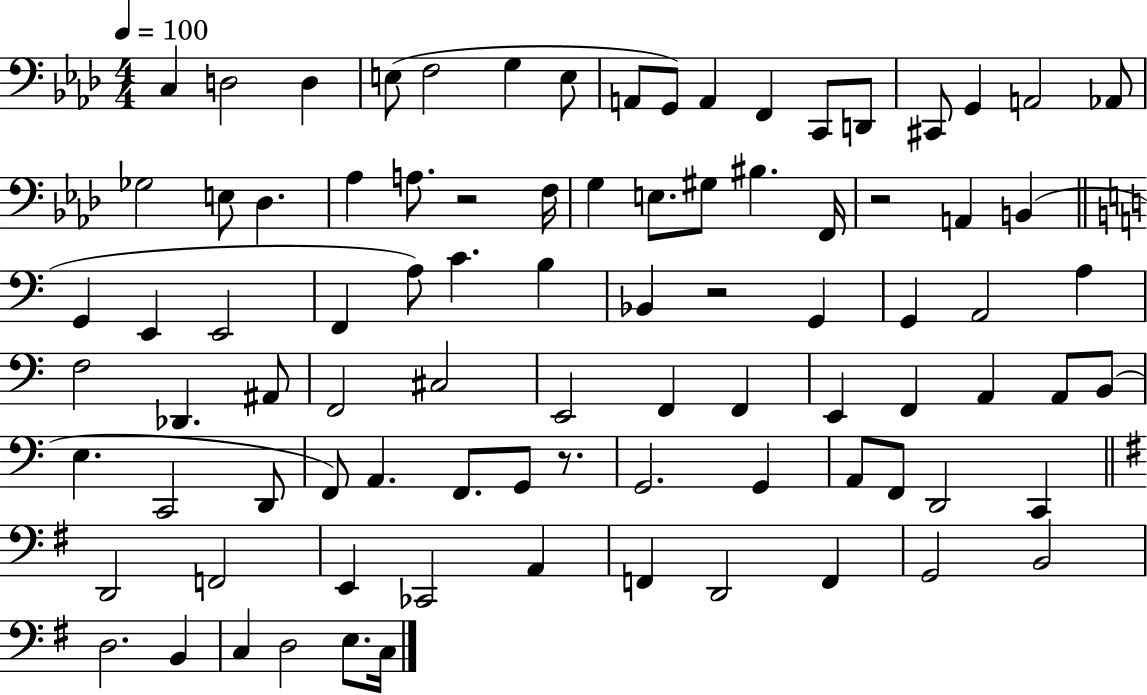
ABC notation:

X:1
T:
M:4/4
L:1/8
Q:1/4=100
K:Ab clef=bass
C,2 =D,4 =D,2 | (=E, F,4 G,2 =E, | =A,, G,,) =A,,2 F,,2 C,, =D,, | ^C,, G,,2 =A,,4 _A,, |
_G,4 =E, D,3 | A,2 =A,3/2 z4 F,/2 | G,2 =E,3/2 ^G, ^B,3 F,,/2 | z4 =A,,2 (=B,,2 ||
K:C clef=bass
G,,2 E,,2 E,,4 | F,,2 A,) C3 B,2 | _B,,2 z4 G,,2 | G,,2 A,,4 A,2 |
F,4 _D,,3 ^A,, | F,,4 ^C,4 | E,,4 F,,2 F,,2 | E,,2 F,,2 A,,2 A,, (B,, |
E,3 C,,4 D,, | F,,) A,,3 F,,3/2 G,, z3/2 | G,,6 G,,2 | A,, F,, D,,4 C,,2 ||
K:G clef=bass
D,,4 =F,,4 | E,,2 _C,,4 A,,2 | =F,,2 D,,4 =F,,2 | G,,4 B,,4 |
D,6 B,,2 | C,2 D,4 E,3/2 C,/2 |]